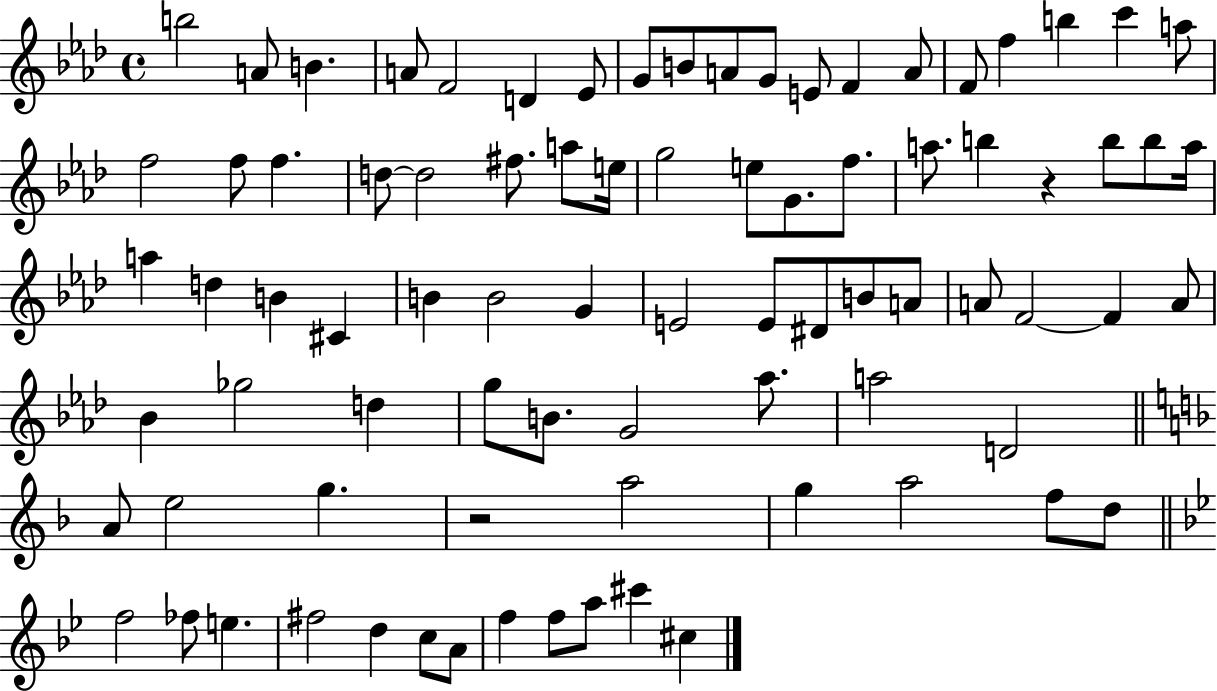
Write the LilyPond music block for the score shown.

{
  \clef treble
  \time 4/4
  \defaultTimeSignature
  \key aes \major
  b''2 a'8 b'4. | a'8 f'2 d'4 ees'8 | g'8 b'8 a'8 g'8 e'8 f'4 a'8 | f'8 f''4 b''4 c'''4 a''8 | \break f''2 f''8 f''4. | d''8~ d''2 fis''8. a''8 e''16 | g''2 e''8 g'8. f''8. | a''8. b''4 r4 b''8 b''8 a''16 | \break a''4 d''4 b'4 cis'4 | b'4 b'2 g'4 | e'2 e'8 dis'8 b'8 a'8 | a'8 f'2~ f'4 a'8 | \break bes'4 ges''2 d''4 | g''8 b'8. g'2 aes''8. | a''2 d'2 | \bar "||" \break \key d \minor a'8 e''2 g''4. | r2 a''2 | g''4 a''2 f''8 d''8 | \bar "||" \break \key g \minor f''2 fes''8 e''4. | fis''2 d''4 c''8 a'8 | f''4 f''8 a''8 cis'''4 cis''4 | \bar "|."
}